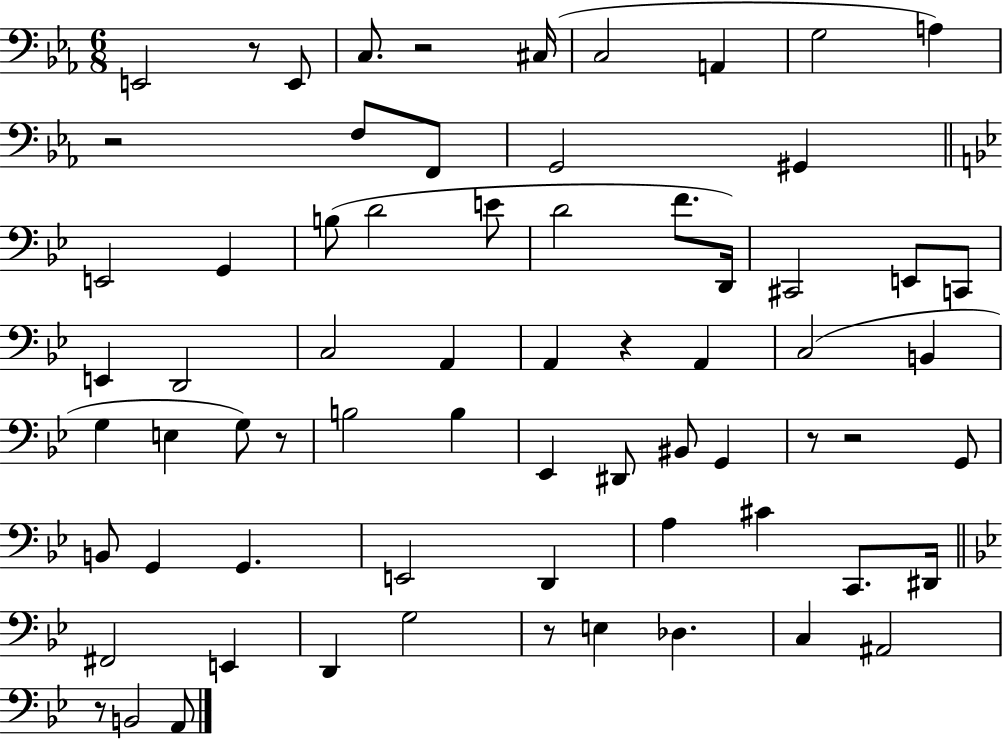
X:1
T:
M:6/8
L:1/8
K:Eb clef=bass
=E,,4 z =E,, | C,3/2 z4 (^C,/2 | C,4 =A,,2 | G,4 =A,2) |
z4 F, F,, | G,,4 ^G,,2 ||
K:Gm clef=bass
=E,,4 G,,2 | (=B, D4 =E | D4 F3/2 D,,/2) | ^C,,4 =E,, =C,, |
=E,,2 D,,4 | C,4 A,,2 | A,,2 z2 A,,2 | (C,4 =B,,2 |
G,2 =E,2 G,) z | =B,4 =B,2 | E,,2 ^D,, ^B,, G,,2 | z z4 G,, |
=B,, G,,2 G,,3 | =E,,4 D,,2 | A,2 ^C2 =C,,3/2 ^D,,/2 ||
K:Gm clef=bass
^F,,4 =E,,2 | D,,2 G,4 | z =E,2 _D,3 | C,2 ^A,,4 |
z =B,,4 A,, |]